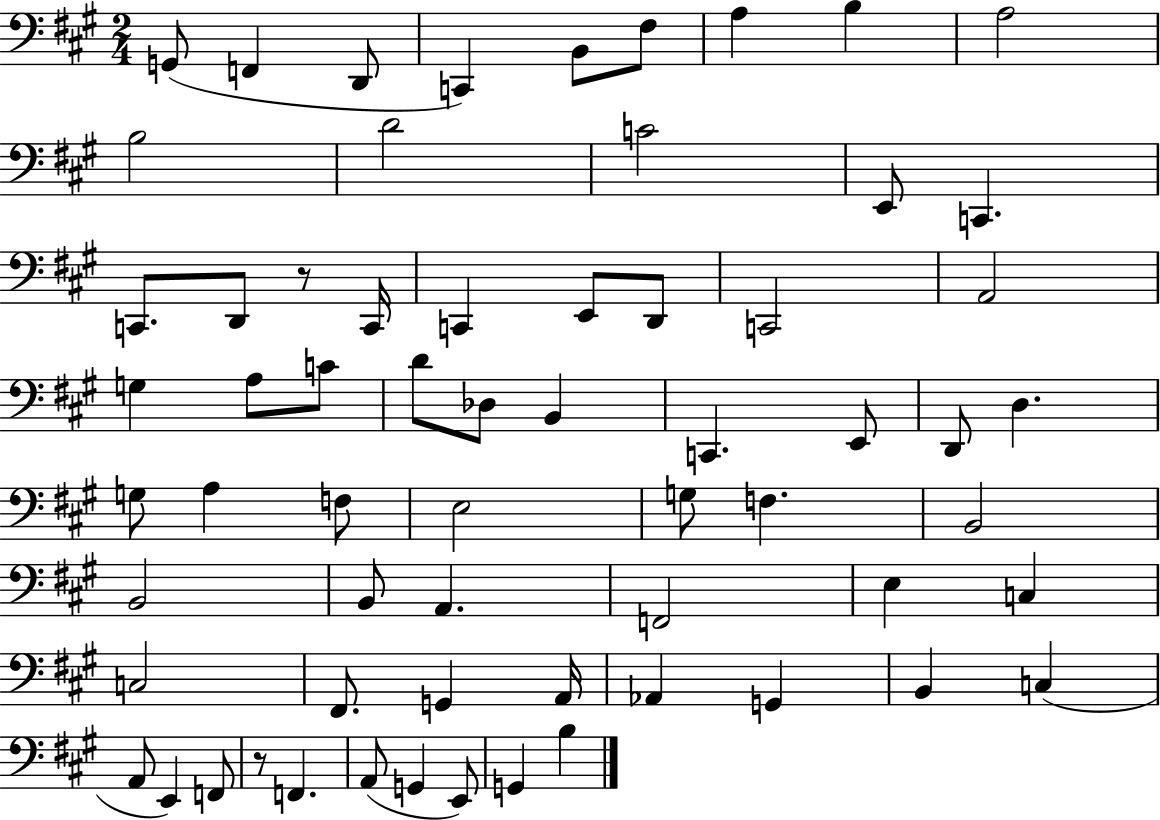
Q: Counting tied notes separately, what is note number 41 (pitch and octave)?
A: B2